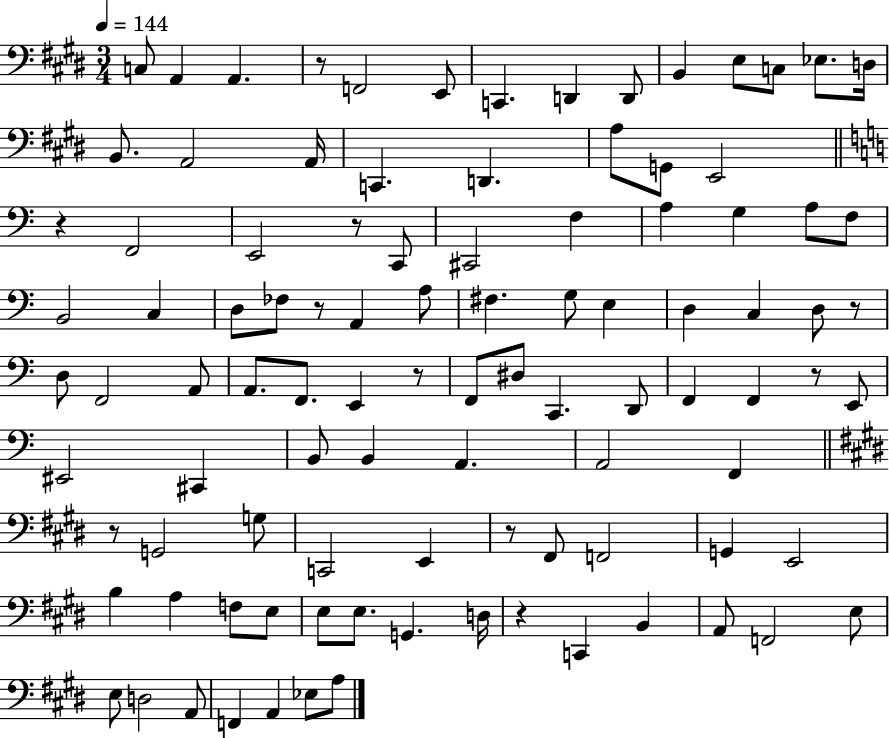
{
  \clef bass
  \numericTimeSignature
  \time 3/4
  \key e \major
  \tempo 4 = 144
  c8 a,4 a,4. | r8 f,2 e,8 | c,4. d,4 d,8 | b,4 e8 c8 ees8. d16 | \break b,8. a,2 a,16 | c,4. d,4. | a8 g,8 e,2 | \bar "||" \break \key a \minor r4 f,2 | e,2 r8 c,8 | cis,2 f4 | a4 g4 a8 f8 | \break b,2 c4 | d8 fes8 r8 a,4 a8 | fis4. g8 e4 | d4 c4 d8 r8 | \break d8 f,2 a,8 | a,8. f,8. e,4 r8 | f,8 dis8 c,4. d,8 | f,4 f,4 r8 e,8 | \break eis,2 cis,4 | b,8 b,4 a,4. | a,2 f,4 | \bar "||" \break \key e \major r8 g,2 g8 | c,2 e,4 | r8 fis,8 f,2 | g,4 e,2 | \break b4 a4 f8 e8 | e8 e8. g,4. d16 | r4 c,4 b,4 | a,8 f,2 e8 | \break e8 d2 a,8 | f,4 a,4 ees8 a8 | \bar "|."
}